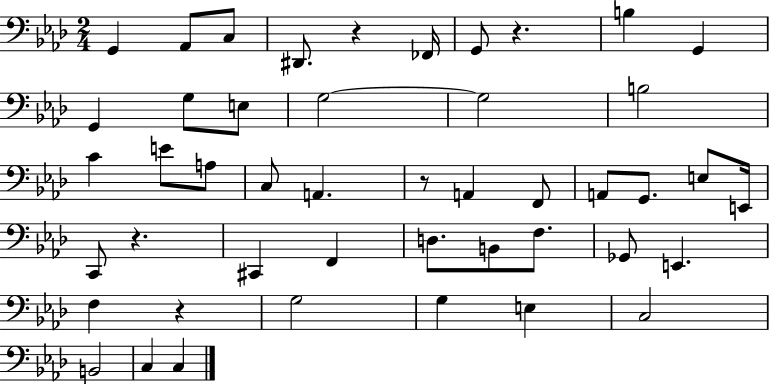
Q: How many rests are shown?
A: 5